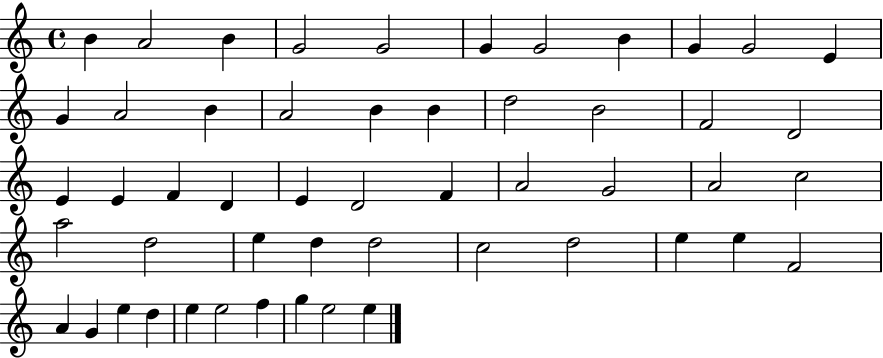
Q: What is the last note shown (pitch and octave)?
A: E5